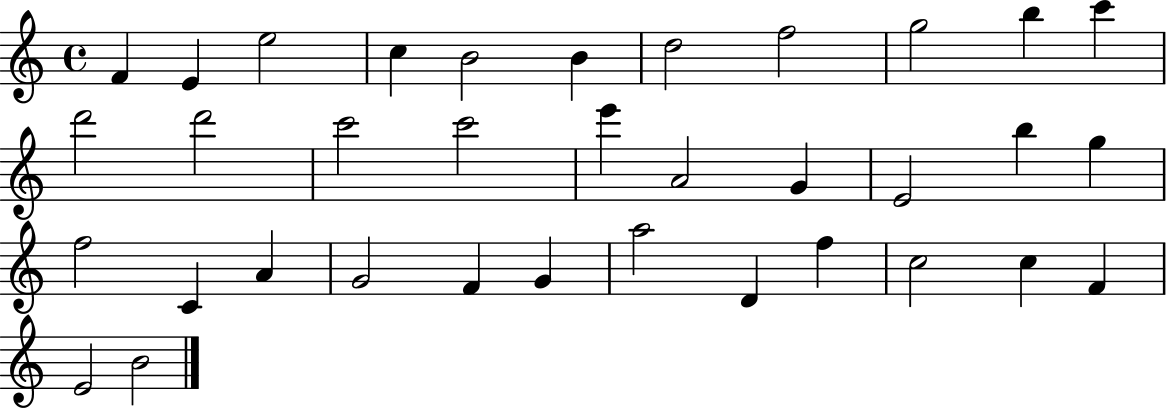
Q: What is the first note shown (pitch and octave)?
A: F4